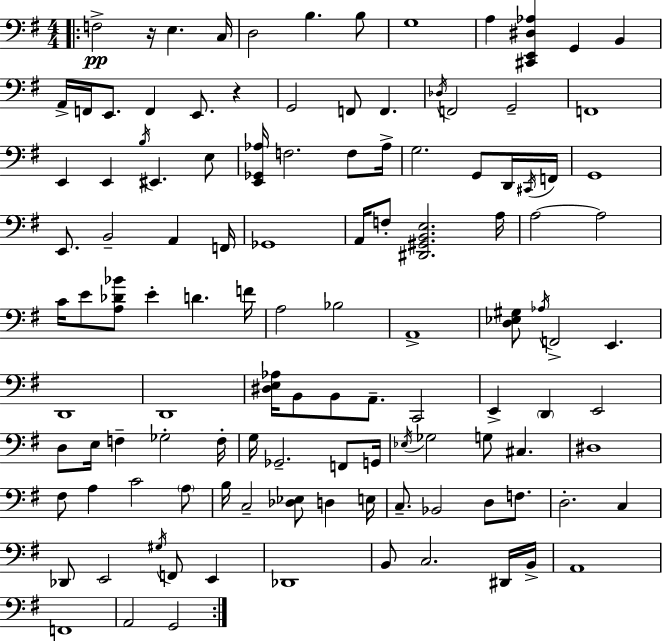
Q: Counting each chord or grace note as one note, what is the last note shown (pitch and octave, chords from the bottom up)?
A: G2